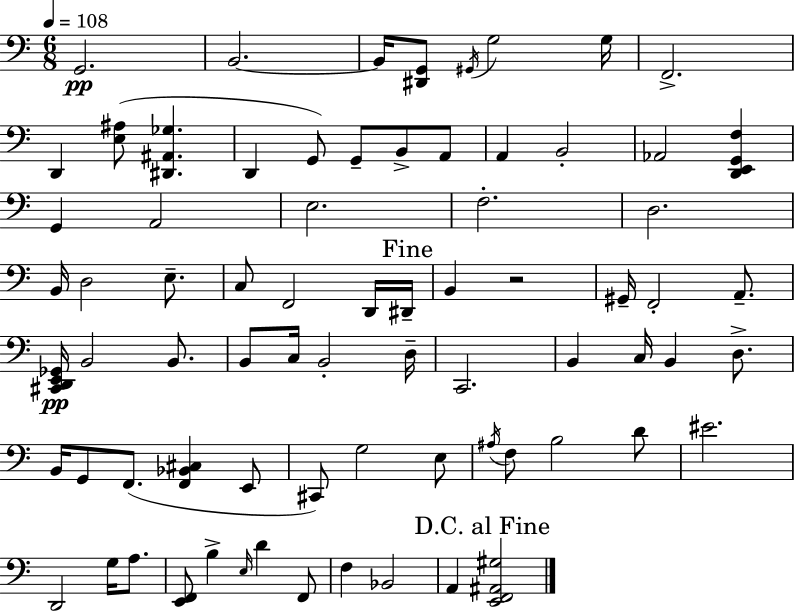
{
  \clef bass
  \numericTimeSignature
  \time 6/8
  \key a \minor
  \tempo 4 = 108
  g,2.\pp | b,2.~ | b,16 <dis, g,>8 \acciaccatura { gis,16 } g2 g16 | f,2.-> | \break d,4 <e ais>8( <dis, ais, ges>4. | d,4 g,8) g,8-- b,8-> a,8 | a,4 b,2-. | aes,2 <d, e, g, f>4 | \break g,4 a,2 | e2. | f2.-. | d2. | \break b,16 d2 e8.-- | c8 f,2 d,16 dis,16-- | \once \override Score.RehearsalMark.break-visibility = #begin-of-line-invisible \once \override Score.RehearsalMark.self-alignment-X = #RIGHT \mark "Fine" b,4 r2 | gis,16-- f,2-. a,8.-- | \break <cis, d, e, ges,>16\pp b,2 b,8. | b,8 c16 b,2-. d16-- | c,2. | b,4 c16 b,4 d8.-> | \break b,16 g,8 f,8.( <f, bes, cis>4 e,8 | cis,8) g2 e8 | \acciaccatura { ais16 } f8 b2 d'8 | eis'2. | \break d,2 g16 a8. | <e, f,>8 b4-> \grace { e16 } d'4 f,8 | f4 bes,2 | a,4 <e, f, ais, gis>2 | \break \once \override Score.RehearsalMark.break-visibility = #begin-of-line-invisible \once \override Score.RehearsalMark.self-alignment-X = #RIGHT \mark "D.C. al Fine" \bar "|."
}